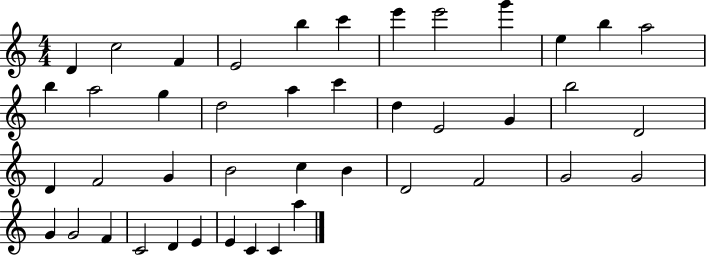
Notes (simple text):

D4/q C5/h F4/q E4/h B5/q C6/q E6/q E6/h G6/q E5/q B5/q A5/h B5/q A5/h G5/q D5/h A5/q C6/q D5/q E4/h G4/q B5/h D4/h D4/q F4/h G4/q B4/h C5/q B4/q D4/h F4/h G4/h G4/h G4/q G4/h F4/q C4/h D4/q E4/q E4/q C4/q C4/q A5/q